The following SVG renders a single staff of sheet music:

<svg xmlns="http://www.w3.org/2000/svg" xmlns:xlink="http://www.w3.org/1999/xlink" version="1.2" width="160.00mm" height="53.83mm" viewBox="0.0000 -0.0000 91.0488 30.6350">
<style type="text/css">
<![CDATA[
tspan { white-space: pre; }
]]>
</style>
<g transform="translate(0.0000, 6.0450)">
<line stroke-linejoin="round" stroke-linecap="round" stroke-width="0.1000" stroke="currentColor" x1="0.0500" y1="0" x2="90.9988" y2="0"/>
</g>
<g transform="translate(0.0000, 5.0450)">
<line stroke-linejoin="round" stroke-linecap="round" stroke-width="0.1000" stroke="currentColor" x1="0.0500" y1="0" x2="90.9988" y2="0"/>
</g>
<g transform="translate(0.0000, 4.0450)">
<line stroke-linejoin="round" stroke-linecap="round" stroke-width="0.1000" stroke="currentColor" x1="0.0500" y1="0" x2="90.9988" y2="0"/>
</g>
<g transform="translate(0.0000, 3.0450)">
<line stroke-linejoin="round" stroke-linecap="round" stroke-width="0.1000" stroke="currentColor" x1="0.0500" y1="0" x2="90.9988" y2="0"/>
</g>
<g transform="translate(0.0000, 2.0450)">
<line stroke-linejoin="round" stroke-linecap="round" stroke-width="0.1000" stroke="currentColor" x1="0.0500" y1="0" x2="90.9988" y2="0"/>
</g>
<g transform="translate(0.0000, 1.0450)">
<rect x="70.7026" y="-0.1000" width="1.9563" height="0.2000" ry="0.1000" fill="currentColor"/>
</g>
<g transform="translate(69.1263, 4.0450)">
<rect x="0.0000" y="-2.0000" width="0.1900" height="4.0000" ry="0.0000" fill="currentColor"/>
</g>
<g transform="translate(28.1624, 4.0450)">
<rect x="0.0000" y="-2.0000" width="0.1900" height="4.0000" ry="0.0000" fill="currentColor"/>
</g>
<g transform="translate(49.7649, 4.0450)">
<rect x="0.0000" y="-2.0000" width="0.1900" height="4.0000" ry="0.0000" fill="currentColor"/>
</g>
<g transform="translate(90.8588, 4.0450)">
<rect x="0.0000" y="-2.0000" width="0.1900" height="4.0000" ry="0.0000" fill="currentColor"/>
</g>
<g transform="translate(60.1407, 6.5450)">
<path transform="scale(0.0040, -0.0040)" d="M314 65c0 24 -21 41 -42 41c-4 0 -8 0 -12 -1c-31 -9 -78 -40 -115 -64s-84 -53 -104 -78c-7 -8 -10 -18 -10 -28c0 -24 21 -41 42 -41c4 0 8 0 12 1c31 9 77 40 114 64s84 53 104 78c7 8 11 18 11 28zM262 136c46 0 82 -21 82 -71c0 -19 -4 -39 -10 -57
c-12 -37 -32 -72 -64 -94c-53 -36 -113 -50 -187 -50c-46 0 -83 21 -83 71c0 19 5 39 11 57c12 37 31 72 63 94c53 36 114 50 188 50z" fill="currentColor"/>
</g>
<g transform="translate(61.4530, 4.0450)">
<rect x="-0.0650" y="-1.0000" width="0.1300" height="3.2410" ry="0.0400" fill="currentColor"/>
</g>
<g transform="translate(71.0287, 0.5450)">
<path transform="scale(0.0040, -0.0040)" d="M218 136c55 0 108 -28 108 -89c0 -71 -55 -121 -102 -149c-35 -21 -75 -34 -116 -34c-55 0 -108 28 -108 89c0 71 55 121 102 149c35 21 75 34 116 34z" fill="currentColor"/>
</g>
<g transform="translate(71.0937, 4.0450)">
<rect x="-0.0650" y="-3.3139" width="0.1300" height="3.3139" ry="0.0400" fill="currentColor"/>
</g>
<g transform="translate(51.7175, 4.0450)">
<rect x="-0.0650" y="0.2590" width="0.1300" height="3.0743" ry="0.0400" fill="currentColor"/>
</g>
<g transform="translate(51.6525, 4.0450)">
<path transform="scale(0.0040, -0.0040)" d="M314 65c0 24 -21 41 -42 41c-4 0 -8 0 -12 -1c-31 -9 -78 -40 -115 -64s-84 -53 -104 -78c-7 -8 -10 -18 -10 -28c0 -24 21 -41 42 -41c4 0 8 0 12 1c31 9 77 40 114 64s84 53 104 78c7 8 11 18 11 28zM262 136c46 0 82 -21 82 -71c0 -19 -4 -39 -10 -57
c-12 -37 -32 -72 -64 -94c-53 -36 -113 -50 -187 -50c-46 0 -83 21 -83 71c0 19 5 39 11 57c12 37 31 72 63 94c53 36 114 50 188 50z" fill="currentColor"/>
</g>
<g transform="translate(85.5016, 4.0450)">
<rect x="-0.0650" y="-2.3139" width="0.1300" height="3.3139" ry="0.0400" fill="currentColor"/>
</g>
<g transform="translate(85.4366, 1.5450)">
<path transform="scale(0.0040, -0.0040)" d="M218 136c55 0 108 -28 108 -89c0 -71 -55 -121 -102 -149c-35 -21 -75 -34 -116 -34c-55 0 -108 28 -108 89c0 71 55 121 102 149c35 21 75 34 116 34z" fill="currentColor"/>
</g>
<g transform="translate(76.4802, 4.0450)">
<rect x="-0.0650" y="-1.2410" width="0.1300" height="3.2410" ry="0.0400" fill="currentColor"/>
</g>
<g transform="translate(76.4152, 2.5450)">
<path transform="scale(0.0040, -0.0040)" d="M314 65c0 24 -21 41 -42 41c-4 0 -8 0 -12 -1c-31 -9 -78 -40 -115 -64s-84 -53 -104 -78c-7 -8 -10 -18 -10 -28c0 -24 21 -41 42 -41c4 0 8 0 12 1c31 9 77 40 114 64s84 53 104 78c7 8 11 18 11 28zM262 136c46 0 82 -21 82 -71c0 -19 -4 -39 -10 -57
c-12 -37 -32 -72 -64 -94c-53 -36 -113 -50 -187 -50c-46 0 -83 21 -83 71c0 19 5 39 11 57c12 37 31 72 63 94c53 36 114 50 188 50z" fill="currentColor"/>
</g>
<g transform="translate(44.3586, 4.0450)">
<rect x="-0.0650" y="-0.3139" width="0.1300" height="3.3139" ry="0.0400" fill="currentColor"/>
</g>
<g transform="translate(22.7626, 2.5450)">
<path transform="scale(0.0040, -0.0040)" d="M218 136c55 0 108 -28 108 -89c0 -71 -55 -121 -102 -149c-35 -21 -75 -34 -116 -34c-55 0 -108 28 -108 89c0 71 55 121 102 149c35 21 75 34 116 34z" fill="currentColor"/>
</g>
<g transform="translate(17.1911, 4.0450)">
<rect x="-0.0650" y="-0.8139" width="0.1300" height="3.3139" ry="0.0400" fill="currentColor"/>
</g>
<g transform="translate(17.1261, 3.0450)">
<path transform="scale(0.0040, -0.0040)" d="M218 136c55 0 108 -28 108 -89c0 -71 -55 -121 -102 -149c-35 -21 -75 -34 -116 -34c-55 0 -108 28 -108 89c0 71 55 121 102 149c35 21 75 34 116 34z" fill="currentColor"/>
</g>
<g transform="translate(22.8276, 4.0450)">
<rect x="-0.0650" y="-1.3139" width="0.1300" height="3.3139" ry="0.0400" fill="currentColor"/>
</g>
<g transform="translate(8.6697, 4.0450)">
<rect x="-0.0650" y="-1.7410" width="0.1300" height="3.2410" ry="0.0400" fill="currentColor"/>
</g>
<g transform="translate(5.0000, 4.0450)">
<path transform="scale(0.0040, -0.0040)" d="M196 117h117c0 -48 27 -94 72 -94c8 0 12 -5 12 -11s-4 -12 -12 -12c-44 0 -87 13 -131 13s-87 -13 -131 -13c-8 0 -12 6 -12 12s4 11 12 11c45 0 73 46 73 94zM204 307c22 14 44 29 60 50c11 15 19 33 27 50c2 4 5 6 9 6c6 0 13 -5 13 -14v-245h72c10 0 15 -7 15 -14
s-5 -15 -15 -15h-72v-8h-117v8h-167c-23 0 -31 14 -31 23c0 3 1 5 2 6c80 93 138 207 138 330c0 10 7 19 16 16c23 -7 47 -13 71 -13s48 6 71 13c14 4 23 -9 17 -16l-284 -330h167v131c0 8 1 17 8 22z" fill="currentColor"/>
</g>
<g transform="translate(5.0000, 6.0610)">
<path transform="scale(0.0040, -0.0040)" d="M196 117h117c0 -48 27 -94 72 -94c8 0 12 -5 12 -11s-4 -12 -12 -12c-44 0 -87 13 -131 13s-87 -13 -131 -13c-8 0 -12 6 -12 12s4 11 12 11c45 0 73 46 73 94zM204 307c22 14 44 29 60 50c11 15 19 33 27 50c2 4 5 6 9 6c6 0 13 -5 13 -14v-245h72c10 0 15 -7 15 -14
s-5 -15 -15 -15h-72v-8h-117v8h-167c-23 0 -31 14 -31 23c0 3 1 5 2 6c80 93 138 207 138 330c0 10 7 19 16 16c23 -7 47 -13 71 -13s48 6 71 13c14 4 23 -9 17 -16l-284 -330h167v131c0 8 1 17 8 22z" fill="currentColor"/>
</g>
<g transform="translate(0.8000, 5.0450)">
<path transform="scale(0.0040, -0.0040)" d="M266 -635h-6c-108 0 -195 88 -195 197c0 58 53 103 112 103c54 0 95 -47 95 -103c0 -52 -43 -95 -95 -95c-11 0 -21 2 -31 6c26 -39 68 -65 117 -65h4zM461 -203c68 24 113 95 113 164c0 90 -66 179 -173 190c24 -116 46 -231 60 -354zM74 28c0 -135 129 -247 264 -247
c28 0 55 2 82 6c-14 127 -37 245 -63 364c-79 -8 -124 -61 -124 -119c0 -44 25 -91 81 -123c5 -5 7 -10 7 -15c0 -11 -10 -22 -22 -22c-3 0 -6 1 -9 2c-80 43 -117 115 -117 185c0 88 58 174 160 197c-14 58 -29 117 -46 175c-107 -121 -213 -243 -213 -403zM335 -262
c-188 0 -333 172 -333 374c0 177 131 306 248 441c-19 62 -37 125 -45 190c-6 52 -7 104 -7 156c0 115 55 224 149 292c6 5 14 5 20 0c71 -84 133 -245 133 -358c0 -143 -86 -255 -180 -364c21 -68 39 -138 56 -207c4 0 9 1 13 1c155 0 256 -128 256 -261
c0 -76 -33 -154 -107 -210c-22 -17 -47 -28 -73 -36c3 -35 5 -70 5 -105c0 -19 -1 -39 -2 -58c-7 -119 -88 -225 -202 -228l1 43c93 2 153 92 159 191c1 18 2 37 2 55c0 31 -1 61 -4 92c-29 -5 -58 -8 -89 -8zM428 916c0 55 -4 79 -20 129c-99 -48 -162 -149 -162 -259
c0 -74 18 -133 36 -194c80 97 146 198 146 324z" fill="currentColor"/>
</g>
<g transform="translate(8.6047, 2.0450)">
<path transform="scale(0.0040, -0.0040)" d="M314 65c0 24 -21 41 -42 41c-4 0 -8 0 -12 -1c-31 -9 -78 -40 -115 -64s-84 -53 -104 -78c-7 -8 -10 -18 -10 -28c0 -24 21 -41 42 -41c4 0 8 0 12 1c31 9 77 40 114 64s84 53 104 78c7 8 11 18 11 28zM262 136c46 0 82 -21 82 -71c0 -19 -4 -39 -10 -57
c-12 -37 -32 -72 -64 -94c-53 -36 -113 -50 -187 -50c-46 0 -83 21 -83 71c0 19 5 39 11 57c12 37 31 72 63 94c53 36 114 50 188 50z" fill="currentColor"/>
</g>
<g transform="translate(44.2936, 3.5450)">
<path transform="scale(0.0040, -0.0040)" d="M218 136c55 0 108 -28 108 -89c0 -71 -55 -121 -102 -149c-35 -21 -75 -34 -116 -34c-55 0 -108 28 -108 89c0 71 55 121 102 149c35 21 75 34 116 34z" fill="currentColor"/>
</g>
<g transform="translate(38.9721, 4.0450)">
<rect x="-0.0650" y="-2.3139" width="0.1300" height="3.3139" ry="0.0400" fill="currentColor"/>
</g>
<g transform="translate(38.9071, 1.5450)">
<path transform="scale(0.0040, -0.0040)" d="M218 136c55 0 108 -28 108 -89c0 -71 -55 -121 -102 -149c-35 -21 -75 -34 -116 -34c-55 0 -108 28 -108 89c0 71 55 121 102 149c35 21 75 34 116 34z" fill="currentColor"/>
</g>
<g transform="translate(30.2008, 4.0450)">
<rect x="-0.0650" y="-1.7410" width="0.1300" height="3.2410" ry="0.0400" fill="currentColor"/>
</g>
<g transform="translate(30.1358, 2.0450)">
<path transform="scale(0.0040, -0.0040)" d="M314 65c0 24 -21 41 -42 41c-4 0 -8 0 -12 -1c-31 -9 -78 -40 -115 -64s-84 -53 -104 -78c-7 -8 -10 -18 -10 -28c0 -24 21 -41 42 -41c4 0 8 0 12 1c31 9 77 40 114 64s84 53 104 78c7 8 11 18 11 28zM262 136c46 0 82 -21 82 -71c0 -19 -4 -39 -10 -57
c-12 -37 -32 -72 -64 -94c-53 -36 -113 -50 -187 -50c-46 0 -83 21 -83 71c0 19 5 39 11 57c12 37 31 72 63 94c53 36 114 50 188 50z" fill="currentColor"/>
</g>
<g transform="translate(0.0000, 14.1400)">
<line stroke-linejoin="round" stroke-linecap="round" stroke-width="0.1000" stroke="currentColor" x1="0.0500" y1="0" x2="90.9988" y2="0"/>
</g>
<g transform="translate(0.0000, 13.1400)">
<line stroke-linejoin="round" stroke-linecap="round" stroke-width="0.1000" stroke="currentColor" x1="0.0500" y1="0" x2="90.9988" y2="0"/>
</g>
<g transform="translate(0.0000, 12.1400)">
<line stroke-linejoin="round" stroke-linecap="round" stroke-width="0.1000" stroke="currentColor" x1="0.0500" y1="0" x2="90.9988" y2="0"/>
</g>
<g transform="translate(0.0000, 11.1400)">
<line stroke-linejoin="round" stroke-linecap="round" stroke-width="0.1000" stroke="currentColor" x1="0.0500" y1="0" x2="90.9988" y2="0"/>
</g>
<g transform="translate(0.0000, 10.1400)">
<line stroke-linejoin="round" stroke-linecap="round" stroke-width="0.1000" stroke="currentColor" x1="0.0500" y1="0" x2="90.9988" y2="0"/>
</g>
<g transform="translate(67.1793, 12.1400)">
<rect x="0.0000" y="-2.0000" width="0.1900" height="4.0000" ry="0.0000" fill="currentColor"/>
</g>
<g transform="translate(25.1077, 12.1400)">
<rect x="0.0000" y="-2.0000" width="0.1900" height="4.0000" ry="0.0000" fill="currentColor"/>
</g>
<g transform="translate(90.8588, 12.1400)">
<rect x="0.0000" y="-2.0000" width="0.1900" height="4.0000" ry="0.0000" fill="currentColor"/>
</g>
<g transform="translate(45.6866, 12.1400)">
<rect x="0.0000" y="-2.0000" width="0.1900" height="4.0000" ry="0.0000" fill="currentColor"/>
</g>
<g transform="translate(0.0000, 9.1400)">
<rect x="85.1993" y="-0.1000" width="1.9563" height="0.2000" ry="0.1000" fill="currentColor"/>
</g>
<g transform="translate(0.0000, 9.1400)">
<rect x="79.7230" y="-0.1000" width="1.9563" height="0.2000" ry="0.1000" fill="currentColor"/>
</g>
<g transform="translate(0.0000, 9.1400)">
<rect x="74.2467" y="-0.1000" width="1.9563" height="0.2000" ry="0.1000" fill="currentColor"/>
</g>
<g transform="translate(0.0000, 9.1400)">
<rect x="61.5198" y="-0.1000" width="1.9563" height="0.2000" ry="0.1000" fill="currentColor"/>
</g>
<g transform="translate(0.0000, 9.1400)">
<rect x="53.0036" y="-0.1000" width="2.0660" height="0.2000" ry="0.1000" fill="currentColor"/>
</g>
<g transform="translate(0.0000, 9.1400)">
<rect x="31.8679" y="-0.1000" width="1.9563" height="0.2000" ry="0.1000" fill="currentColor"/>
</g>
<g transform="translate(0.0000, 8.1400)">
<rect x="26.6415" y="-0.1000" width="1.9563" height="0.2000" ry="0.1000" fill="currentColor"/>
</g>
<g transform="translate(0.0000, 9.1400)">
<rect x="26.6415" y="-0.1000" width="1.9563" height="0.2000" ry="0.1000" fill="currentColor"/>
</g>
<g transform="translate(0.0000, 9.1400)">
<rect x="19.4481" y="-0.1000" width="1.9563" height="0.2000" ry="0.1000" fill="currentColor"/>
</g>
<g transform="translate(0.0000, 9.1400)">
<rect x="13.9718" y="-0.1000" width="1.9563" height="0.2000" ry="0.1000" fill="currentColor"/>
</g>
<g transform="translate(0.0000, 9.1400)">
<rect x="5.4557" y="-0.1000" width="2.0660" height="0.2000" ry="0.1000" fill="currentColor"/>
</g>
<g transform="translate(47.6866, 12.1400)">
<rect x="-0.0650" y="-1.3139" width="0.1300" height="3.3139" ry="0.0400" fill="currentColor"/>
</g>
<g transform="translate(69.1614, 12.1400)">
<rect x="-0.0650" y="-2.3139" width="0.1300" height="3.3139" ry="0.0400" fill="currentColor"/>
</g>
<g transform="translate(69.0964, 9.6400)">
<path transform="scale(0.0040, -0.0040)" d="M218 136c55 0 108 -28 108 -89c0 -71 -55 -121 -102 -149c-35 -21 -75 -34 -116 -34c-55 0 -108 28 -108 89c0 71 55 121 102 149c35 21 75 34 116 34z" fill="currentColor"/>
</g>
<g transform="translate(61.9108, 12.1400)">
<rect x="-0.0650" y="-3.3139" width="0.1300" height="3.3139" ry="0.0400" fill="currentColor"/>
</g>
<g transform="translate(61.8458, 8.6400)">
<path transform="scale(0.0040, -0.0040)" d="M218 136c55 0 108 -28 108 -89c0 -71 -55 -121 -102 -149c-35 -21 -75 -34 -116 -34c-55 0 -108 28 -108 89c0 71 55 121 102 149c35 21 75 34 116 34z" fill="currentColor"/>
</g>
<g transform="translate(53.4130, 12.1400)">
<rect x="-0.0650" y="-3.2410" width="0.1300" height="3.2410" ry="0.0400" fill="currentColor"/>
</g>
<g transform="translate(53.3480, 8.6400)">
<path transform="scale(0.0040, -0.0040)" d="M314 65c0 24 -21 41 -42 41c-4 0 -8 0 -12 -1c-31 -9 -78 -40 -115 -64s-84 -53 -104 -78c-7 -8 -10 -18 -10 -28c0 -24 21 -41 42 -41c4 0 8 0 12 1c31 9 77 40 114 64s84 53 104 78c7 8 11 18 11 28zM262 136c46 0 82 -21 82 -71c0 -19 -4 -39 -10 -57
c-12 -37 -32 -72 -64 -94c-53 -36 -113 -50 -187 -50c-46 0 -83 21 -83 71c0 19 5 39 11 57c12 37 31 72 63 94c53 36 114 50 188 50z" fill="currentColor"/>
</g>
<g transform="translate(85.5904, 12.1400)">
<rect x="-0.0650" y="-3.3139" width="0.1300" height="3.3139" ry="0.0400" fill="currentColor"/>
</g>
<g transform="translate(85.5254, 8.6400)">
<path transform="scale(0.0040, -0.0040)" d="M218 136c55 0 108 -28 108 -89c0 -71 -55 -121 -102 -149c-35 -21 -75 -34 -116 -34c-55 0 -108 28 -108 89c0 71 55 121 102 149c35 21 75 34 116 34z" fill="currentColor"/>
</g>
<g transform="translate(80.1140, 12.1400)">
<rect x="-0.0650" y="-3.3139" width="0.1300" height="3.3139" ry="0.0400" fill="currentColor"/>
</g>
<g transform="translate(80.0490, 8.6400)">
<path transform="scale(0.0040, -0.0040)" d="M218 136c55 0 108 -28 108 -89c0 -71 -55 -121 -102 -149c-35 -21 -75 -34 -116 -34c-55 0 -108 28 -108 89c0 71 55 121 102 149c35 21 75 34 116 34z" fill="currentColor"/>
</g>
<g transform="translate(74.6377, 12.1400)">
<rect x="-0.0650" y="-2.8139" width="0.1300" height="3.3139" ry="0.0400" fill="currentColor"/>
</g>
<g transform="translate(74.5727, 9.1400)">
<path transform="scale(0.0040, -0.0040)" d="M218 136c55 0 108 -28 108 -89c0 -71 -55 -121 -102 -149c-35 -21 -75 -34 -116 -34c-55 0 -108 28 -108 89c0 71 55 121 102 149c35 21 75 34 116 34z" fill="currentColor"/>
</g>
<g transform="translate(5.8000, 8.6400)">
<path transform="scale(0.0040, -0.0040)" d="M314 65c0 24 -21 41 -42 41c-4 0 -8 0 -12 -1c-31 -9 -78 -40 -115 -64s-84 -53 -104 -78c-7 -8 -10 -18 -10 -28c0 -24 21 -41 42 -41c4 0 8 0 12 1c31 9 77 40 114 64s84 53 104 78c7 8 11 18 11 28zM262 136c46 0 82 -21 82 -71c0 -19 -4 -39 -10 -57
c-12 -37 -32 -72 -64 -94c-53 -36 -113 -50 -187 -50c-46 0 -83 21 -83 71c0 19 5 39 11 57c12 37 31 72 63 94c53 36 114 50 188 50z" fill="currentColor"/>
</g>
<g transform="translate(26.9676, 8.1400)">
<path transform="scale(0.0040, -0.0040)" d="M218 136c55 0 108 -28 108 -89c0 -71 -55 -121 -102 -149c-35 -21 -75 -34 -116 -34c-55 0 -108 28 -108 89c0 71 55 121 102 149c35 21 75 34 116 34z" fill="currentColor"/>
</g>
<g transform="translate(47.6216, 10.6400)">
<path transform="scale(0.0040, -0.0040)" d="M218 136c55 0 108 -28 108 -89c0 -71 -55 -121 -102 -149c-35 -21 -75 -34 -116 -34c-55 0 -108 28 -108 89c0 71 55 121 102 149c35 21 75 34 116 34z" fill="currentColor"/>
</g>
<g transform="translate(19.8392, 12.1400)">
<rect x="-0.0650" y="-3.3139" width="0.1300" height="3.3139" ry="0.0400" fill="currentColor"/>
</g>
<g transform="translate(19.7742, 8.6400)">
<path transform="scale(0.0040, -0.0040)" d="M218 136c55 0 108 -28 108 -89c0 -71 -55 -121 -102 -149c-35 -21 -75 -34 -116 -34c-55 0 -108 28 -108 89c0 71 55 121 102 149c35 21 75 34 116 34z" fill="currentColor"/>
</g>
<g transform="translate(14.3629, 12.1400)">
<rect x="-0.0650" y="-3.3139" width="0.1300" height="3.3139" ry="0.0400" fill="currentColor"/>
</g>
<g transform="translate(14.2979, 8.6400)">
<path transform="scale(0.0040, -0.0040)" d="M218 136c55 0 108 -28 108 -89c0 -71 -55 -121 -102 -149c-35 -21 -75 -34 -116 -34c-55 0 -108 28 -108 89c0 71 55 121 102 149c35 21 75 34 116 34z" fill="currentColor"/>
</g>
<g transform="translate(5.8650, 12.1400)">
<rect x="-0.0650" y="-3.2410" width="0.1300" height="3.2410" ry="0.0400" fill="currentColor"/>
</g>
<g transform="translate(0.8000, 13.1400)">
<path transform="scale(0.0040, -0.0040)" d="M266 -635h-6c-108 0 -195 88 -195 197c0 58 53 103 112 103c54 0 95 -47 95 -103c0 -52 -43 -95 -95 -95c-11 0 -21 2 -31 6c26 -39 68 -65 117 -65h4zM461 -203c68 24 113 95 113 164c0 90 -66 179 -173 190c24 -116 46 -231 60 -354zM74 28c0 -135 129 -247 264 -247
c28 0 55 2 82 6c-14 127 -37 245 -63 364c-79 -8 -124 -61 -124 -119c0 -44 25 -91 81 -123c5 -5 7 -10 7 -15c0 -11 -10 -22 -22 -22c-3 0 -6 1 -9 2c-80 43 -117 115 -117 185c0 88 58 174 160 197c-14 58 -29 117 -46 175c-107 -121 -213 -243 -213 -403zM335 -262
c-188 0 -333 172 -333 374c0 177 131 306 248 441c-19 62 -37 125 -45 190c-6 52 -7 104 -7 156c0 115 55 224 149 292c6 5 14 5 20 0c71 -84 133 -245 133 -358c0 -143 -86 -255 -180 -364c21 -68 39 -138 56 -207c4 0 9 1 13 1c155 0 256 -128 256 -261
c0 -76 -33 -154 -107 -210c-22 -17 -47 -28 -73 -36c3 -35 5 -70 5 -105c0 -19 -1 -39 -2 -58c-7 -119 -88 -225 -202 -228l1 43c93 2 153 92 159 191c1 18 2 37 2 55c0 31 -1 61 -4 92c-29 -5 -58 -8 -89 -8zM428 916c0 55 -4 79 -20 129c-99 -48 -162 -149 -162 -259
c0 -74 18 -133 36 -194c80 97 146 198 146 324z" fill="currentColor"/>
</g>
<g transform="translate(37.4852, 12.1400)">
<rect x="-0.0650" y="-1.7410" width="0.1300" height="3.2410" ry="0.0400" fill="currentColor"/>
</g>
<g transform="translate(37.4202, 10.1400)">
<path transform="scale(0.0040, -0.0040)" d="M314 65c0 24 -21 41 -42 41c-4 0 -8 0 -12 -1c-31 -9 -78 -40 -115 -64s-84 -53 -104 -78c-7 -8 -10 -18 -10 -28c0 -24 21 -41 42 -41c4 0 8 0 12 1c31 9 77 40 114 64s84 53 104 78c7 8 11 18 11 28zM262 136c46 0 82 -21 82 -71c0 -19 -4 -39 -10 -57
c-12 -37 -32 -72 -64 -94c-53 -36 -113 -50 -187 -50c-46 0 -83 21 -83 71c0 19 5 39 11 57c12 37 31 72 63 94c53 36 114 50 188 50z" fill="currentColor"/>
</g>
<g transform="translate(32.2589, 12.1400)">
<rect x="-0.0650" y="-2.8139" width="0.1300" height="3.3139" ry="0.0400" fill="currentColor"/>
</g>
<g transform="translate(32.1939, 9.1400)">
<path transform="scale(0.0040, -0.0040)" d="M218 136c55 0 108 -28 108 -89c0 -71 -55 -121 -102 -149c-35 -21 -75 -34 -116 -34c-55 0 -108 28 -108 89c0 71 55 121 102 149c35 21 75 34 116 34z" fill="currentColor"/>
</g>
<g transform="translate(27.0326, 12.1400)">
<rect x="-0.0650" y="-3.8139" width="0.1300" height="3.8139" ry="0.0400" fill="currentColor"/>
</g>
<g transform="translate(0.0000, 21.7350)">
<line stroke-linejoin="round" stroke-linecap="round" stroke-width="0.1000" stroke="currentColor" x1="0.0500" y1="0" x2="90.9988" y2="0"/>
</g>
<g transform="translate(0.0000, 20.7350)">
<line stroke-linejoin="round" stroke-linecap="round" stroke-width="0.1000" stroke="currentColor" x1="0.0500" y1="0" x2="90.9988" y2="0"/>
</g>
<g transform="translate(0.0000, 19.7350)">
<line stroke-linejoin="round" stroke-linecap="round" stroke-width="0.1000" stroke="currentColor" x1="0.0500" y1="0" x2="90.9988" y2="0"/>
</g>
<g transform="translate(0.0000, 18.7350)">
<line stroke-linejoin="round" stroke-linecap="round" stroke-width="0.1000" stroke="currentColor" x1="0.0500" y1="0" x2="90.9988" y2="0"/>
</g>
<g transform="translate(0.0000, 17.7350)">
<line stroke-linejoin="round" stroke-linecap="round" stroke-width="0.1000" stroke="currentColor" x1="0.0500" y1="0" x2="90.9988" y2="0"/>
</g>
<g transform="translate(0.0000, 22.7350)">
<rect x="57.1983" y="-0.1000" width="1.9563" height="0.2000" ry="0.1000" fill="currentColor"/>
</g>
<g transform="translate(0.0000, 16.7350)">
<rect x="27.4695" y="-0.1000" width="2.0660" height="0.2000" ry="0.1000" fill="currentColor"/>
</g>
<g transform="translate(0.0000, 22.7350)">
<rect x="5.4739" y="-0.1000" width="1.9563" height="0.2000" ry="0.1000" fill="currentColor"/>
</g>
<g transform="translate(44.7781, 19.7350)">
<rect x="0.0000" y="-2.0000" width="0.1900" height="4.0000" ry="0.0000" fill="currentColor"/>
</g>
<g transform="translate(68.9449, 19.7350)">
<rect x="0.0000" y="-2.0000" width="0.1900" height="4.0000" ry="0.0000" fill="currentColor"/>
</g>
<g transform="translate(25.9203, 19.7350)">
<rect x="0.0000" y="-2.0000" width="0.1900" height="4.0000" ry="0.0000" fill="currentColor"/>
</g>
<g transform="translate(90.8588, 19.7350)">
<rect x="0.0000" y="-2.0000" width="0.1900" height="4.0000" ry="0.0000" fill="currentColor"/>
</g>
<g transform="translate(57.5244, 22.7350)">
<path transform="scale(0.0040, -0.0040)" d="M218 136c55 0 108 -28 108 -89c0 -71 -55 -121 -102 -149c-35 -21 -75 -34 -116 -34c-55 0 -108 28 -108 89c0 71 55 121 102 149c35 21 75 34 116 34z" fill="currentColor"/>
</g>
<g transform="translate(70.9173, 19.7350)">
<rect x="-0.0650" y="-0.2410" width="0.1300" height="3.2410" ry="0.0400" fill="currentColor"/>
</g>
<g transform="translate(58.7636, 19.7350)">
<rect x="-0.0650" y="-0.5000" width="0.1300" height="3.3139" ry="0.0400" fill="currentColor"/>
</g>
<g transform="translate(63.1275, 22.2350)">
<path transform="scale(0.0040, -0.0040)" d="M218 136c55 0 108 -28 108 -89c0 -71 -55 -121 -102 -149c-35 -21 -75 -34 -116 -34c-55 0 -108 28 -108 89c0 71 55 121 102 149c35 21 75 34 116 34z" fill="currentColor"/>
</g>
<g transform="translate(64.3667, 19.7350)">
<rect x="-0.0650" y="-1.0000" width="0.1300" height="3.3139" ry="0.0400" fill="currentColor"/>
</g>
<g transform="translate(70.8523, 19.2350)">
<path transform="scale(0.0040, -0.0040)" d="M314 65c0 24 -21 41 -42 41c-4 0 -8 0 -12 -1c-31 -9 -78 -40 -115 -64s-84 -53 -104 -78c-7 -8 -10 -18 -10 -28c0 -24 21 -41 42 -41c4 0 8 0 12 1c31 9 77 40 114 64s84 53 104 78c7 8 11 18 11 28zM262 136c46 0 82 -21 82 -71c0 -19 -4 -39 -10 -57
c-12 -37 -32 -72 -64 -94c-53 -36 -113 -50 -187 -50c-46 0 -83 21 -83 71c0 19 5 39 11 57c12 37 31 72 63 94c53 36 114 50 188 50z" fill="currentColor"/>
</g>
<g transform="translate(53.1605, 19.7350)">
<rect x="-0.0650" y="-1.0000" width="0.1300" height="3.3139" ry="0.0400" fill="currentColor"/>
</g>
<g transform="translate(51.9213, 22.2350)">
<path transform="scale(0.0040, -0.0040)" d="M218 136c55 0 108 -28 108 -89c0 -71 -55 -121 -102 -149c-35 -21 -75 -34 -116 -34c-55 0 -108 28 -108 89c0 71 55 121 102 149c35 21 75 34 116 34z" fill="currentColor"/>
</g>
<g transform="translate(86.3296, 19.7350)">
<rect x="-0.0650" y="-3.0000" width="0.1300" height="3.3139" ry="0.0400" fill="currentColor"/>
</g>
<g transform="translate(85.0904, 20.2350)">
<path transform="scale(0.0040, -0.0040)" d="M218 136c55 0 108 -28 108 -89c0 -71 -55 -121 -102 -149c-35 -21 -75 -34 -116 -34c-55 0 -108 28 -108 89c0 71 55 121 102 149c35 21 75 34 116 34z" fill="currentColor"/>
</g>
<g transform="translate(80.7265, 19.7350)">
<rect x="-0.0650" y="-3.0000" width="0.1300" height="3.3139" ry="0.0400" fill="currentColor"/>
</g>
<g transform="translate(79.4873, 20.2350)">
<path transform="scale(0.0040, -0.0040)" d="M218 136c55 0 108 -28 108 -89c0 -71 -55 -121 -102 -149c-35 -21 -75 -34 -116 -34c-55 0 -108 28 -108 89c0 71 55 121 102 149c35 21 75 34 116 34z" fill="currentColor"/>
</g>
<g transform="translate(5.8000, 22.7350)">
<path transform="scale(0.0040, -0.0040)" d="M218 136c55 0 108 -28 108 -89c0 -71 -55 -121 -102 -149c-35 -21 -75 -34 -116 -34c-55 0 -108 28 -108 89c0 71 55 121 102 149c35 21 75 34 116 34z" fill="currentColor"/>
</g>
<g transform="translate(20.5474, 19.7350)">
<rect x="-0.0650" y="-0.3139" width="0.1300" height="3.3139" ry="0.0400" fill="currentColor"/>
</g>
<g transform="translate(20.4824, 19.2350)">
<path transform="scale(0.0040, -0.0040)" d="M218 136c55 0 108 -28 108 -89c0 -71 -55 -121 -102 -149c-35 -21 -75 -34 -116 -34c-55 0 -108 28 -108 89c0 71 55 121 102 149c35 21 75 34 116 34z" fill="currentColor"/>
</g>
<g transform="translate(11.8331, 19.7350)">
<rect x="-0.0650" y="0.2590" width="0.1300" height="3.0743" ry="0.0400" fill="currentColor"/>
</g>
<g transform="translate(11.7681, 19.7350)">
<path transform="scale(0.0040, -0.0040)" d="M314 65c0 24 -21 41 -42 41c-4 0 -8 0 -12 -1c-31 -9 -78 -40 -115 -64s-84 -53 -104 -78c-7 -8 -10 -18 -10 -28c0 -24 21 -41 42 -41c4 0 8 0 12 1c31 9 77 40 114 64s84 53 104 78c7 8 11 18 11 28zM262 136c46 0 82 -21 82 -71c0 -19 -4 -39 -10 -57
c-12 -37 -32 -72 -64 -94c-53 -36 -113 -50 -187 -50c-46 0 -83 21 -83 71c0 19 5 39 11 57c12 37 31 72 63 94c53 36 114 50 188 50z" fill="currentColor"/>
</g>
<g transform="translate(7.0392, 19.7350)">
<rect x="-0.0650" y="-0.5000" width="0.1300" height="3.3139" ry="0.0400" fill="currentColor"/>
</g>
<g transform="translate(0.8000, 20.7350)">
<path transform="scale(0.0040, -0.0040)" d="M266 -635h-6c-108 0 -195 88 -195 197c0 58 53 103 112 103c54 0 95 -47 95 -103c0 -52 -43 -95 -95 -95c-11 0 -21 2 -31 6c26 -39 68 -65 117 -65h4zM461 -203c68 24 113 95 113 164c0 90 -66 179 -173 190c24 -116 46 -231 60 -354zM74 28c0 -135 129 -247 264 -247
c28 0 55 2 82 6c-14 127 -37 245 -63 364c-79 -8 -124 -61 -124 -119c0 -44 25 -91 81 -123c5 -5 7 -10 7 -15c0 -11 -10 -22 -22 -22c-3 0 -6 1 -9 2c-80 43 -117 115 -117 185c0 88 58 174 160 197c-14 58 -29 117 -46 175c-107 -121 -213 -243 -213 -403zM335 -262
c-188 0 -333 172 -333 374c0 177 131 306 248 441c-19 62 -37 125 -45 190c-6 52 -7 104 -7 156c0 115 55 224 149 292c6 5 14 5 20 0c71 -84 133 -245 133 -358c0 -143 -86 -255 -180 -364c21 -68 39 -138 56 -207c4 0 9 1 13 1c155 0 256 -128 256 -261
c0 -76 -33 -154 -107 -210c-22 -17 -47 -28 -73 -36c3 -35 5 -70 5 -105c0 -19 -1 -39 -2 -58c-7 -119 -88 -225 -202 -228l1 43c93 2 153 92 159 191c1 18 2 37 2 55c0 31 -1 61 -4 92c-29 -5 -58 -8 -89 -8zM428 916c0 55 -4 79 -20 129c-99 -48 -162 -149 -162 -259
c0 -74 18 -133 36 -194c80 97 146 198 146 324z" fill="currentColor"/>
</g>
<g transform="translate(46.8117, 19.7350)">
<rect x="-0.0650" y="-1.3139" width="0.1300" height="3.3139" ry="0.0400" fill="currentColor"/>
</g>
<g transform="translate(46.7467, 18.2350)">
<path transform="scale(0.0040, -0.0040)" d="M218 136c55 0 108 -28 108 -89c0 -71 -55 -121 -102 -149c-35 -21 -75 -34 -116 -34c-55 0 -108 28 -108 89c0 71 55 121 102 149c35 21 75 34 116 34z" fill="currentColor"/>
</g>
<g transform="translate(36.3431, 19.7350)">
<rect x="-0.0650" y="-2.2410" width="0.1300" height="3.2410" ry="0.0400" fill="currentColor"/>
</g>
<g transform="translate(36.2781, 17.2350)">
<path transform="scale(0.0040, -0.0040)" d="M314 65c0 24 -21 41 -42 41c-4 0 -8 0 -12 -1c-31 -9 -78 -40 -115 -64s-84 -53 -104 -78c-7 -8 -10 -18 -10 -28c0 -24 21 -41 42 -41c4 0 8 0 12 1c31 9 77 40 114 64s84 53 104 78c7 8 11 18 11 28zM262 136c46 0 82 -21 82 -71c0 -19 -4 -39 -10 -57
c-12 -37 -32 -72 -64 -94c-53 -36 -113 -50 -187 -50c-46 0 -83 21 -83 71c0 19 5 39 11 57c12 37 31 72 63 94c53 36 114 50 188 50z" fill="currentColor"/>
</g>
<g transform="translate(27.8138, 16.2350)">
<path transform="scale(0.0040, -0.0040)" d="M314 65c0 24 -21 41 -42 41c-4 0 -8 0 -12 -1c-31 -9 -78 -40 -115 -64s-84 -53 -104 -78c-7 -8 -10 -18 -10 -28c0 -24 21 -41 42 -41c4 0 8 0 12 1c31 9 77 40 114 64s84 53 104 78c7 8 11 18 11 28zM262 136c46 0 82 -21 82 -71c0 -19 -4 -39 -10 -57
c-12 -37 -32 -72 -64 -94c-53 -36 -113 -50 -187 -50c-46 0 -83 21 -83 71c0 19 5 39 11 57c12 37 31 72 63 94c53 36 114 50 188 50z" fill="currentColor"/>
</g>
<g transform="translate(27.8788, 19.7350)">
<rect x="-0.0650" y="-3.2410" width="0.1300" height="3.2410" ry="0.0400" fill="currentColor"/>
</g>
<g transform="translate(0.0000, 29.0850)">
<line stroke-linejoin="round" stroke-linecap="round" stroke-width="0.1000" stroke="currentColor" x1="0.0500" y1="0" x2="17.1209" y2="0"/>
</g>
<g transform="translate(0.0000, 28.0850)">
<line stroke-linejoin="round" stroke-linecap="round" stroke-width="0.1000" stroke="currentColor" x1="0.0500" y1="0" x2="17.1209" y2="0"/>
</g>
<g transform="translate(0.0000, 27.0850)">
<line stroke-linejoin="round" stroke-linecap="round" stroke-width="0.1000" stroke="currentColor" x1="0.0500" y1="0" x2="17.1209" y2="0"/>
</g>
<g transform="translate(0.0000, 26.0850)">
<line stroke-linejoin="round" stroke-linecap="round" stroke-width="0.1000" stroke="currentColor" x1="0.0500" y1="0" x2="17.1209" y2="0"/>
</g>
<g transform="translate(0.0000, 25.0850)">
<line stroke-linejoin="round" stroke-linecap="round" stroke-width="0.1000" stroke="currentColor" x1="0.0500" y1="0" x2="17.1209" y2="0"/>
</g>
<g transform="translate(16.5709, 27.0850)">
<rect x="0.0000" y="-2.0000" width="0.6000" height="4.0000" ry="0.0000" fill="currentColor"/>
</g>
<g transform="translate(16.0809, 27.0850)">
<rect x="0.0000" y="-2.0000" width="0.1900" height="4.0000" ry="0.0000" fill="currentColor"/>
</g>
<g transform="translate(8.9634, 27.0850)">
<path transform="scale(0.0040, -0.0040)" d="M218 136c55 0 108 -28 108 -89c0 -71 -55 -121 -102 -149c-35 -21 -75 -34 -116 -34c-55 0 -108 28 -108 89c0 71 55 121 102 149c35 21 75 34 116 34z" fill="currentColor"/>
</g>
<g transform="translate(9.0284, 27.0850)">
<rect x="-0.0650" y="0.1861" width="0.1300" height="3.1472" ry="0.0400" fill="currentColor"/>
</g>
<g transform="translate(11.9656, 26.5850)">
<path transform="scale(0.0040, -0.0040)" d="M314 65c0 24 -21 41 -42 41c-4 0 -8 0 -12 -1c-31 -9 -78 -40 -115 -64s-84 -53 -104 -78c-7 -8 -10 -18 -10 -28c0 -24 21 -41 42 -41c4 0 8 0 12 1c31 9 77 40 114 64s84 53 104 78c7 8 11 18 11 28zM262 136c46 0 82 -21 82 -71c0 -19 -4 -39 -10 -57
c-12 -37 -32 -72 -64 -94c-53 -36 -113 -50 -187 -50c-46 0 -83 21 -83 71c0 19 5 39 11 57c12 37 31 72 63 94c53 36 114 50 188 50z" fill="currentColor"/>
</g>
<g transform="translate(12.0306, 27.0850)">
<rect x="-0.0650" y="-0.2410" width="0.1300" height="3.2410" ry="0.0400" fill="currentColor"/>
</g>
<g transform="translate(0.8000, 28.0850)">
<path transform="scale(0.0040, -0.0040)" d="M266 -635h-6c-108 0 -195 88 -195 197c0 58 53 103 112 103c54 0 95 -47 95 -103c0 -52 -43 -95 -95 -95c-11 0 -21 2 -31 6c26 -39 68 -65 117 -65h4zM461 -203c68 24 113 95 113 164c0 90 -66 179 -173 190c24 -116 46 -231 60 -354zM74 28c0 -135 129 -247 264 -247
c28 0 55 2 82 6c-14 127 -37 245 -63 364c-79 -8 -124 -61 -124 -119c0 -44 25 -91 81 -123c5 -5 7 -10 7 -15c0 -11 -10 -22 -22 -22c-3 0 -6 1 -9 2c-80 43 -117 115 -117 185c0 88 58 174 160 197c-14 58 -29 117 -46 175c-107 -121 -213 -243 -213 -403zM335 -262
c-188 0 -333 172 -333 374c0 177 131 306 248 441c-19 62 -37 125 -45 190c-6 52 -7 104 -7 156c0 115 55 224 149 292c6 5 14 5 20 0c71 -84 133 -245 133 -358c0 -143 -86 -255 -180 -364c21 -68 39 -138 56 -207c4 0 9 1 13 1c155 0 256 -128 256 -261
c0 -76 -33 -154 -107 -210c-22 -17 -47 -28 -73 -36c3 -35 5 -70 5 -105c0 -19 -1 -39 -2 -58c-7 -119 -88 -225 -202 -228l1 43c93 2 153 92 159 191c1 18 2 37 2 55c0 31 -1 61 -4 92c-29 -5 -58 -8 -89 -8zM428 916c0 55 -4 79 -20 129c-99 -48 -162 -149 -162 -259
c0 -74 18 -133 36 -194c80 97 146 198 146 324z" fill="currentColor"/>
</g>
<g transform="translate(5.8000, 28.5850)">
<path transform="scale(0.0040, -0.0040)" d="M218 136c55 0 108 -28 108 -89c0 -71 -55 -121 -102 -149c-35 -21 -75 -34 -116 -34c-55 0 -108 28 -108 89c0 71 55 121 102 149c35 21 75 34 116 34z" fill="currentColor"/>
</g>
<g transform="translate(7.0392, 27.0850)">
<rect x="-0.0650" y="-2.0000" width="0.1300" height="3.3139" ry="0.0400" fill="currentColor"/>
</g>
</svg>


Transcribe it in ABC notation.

X:1
T:
M:4/4
L:1/8
K:C
f4 d2 e2 | f4 g2 c2 | B4 D4 | b2 e4 g2 |
b4 b2 b2 | c'2 a2 f4 | e2 b4 b2 | g2 a2 b2 b2 |
C2 B4 c2 | b4 g4 | e2 D2 C2 D2 | c4 A2 A2 |
F2 B2 c4 |]